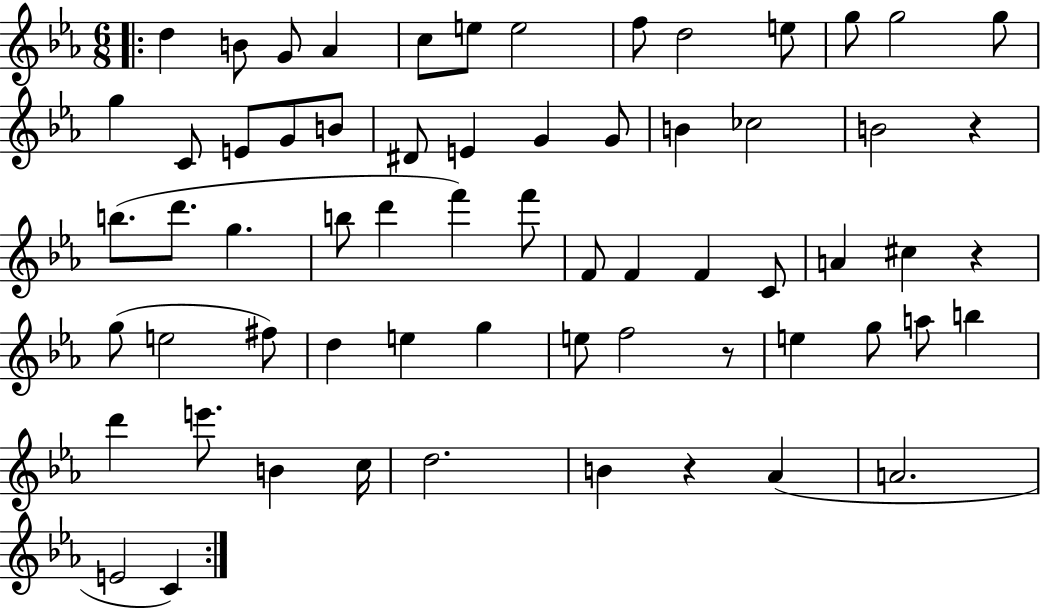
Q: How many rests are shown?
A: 4